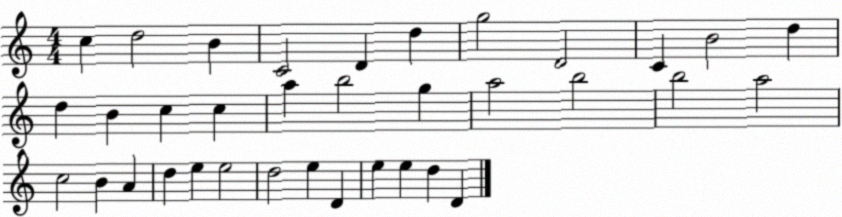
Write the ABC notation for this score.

X:1
T:
M:4/4
L:1/8
K:C
c2 d4 B2 | C4 D2 d2 | g4 D4 | C2 B4 d2 |
d2 B2 c2 c2 | a2 b4 g2 | a4 b4 | b4 a4 |
c4 B2 A2 | d2 e2 e4 | d4 e2 D2 | e2 e2 d2 D2 |]